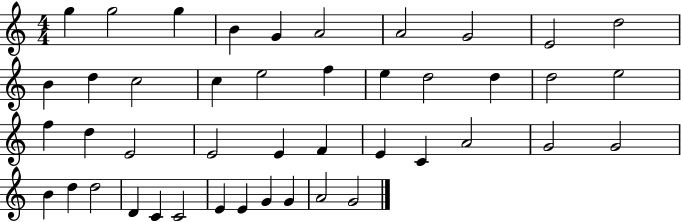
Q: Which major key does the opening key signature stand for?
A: C major